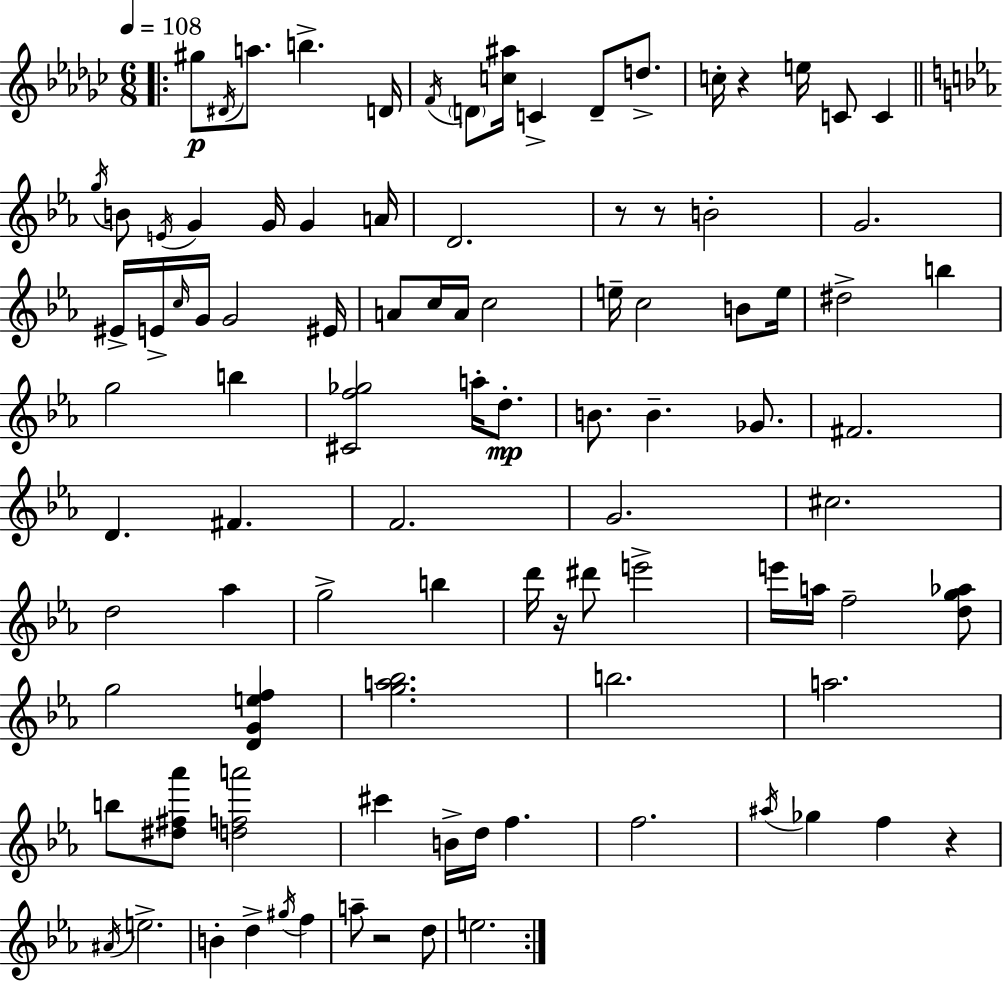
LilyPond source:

{
  \clef treble
  \numericTimeSignature
  \time 6/8
  \key ees \minor
  \tempo 4 = 108
  \repeat volta 2 { \bar ".|:" gis''8\p \acciaccatura { dis'16 } a''8. b''4.-> d'16 | \acciaccatura { f'16 } \parenthesize d'8 <c'' ais''>16 c'4-> d'8-- d''8.-> | c''16-. r4 e''16 c'8 c'4 | \bar "||" \break \key ees \major \acciaccatura { g''16 } b'8 \acciaccatura { e'16 } g'4 g'16 g'4 a'16 | d'2. | r8 r8 b'2-. | g'2. | \break eis'16-> e'16-> \grace { c''16 } g'16 g'2 eis'16 | a'8 c''16 a'16 c''2 | e''16-- c''2 b'8 e''16 | dis''2-> b''4 | \break g''2 b''4 | <cis' f'' ges''>2 a''16-. d''8.-.\mp | b'8. b'4.-- ges'8. | fis'2. | \break d'4. fis'4. | f'2. | g'2. | cis''2. | \break d''2 aes''4 | g''2-> b''4 | d'''16 r16 dis'''8 e'''2-> | e'''16 a''16 f''2-- <d'' g'' aes''>8 | \break g''2 <d' g' e'' f''>4 | <g'' a'' bes''>2. | b''2. | a''2. | \break b''8 <dis'' fis'' aes'''>8 <d'' f'' a'''>2 | cis'''4 b'16-> d''16 f''4. | f''2. | \acciaccatura { ais''16 } ges''4 f''4 r4 | \break \acciaccatura { ais'16 } e''2.-> | b'4-. d''4-> \acciaccatura { gis''16 } f''4 | a''8-- r2 d''8 | e''2. | \break }
}